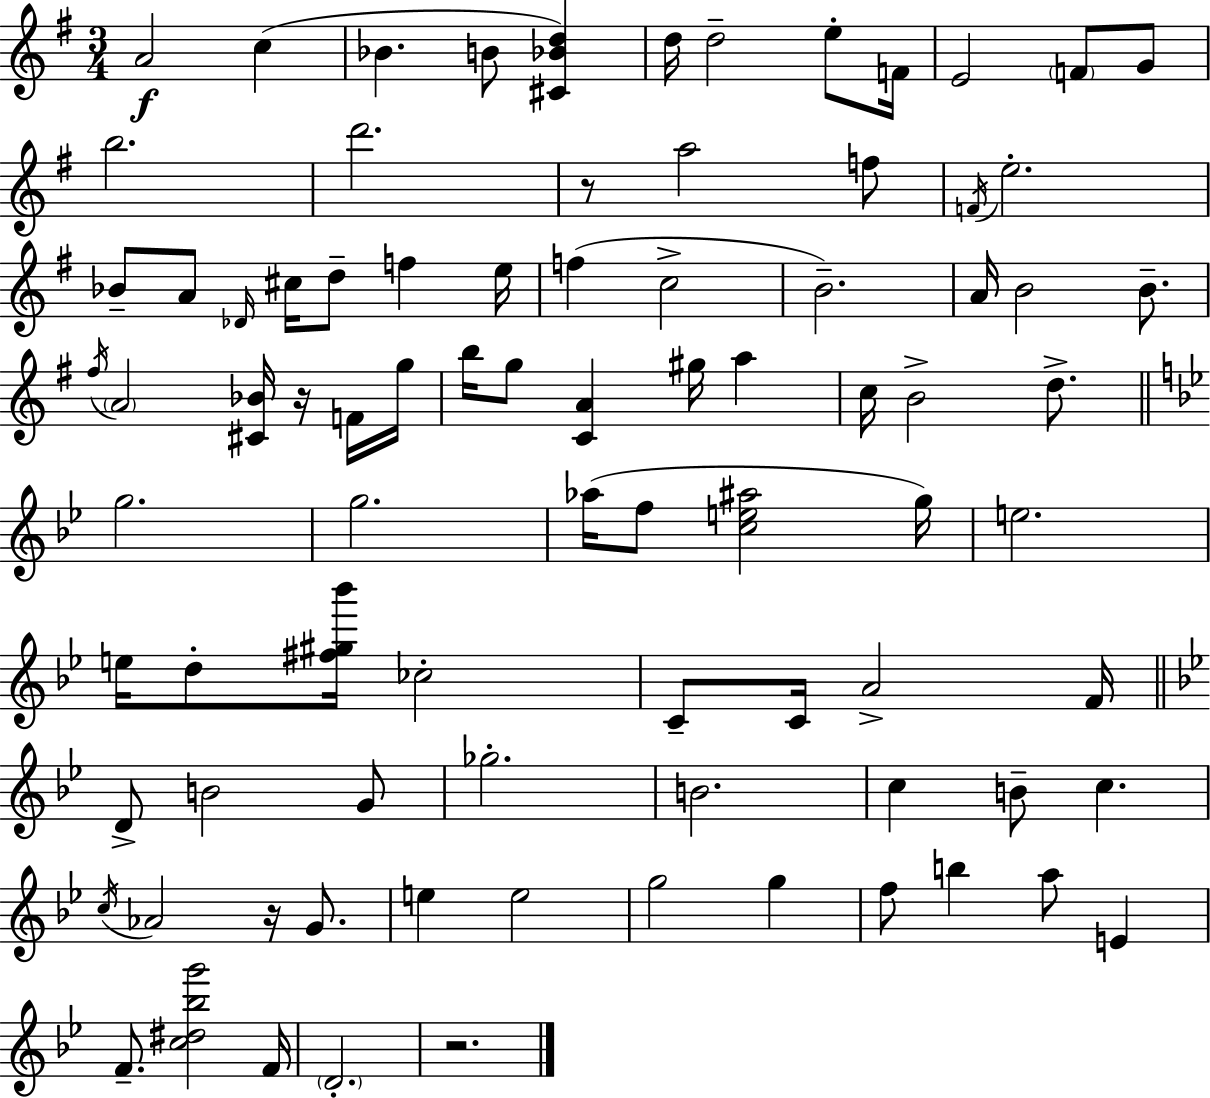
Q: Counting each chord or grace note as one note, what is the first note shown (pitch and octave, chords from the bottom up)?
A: A4